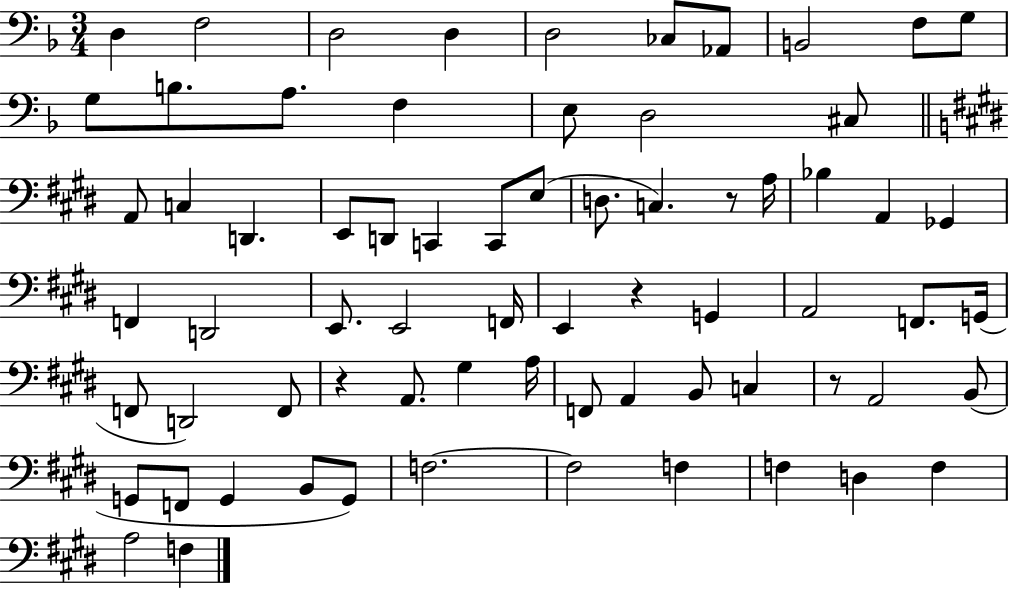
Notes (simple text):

D3/q F3/h D3/h D3/q D3/h Cb3/e Ab2/e B2/h F3/e G3/e G3/e B3/e. A3/e. F3/q E3/e D3/h C#3/e A2/e C3/q D2/q. E2/e D2/e C2/q C2/e E3/e D3/e. C3/q. R/e A3/s Bb3/q A2/q Gb2/q F2/q D2/h E2/e. E2/h F2/s E2/q R/q G2/q A2/h F2/e. G2/s F2/e D2/h F2/e R/q A2/e. G#3/q A3/s F2/e A2/q B2/e C3/q R/e A2/h B2/e G2/e F2/e G2/q B2/e G2/e F3/h. F3/h F3/q F3/q D3/q F3/q A3/h F3/q